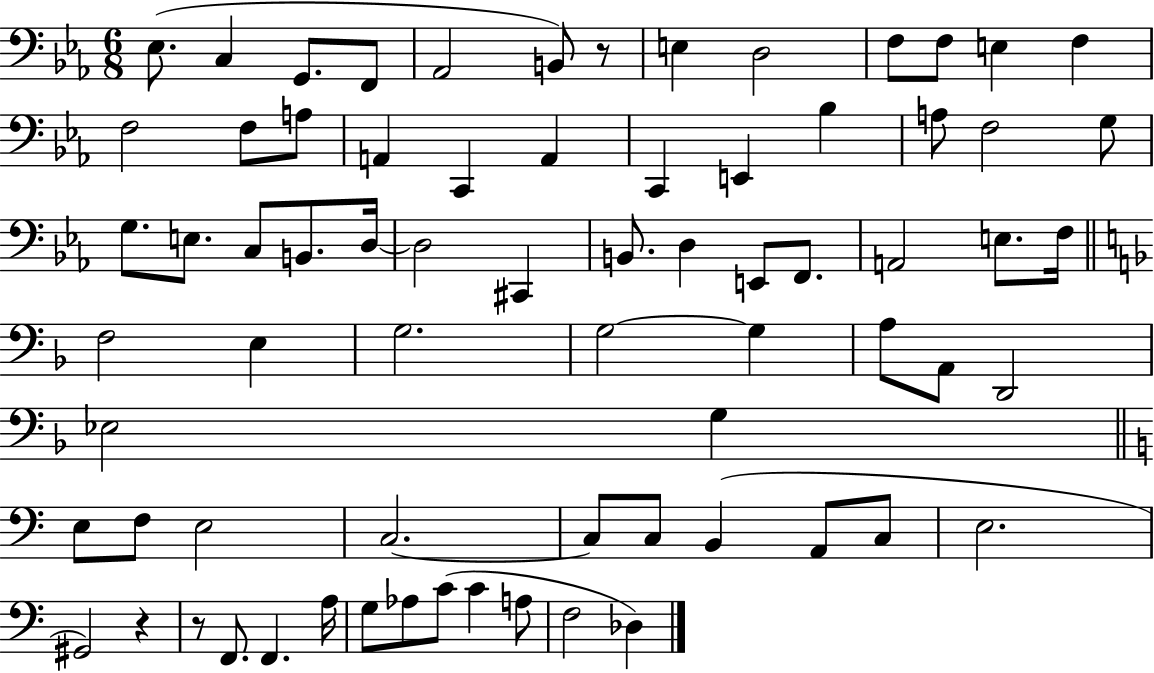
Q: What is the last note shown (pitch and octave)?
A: Db3